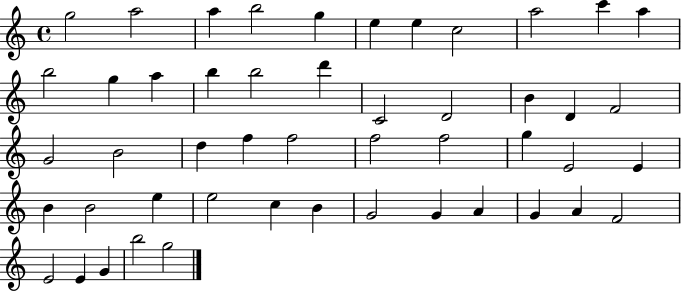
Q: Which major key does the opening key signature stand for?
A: C major